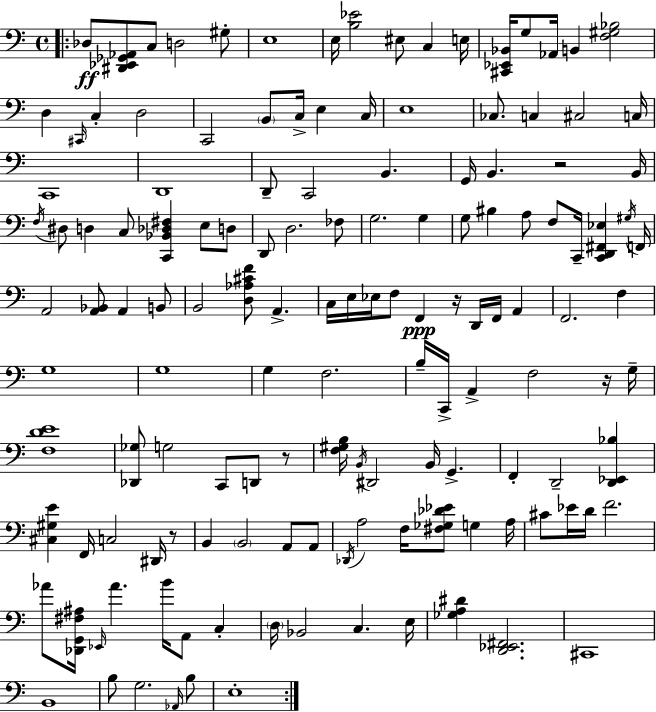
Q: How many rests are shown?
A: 5